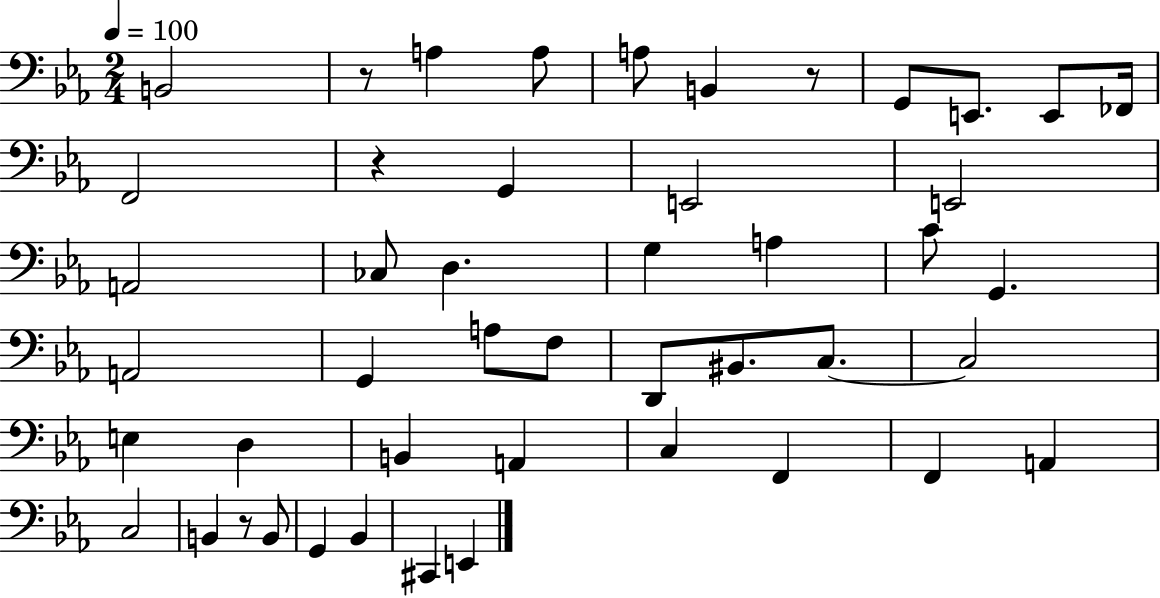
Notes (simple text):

B2/h R/e A3/q A3/e A3/e B2/q R/e G2/e E2/e. E2/e Fb2/s F2/h R/q G2/q E2/h E2/h A2/h Cb3/e D3/q. G3/q A3/q C4/e G2/q. A2/h G2/q A3/e F3/e D2/e B#2/e. C3/e. C3/h E3/q D3/q B2/q A2/q C3/q F2/q F2/q A2/q C3/h B2/q R/e B2/e G2/q Bb2/q C#2/q E2/q